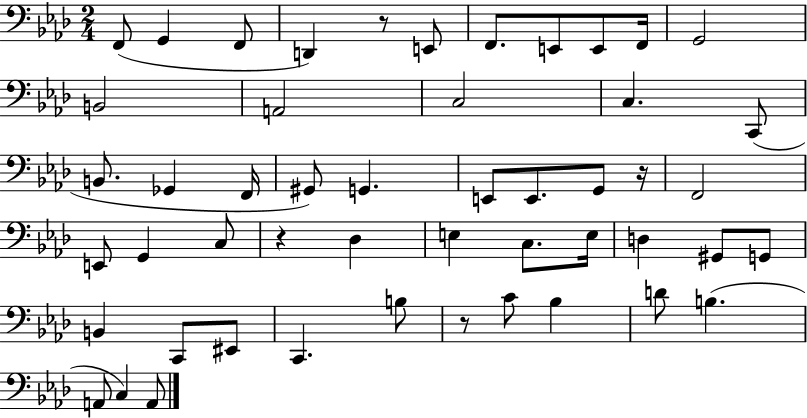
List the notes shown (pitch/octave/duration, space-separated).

F2/e G2/q F2/e D2/q R/e E2/e F2/e. E2/e E2/e F2/s G2/h B2/h A2/h C3/h C3/q. C2/e B2/e. Gb2/q F2/s G#2/e G2/q. E2/e E2/e. G2/e R/s F2/h E2/e G2/q C3/e R/q Db3/q E3/q C3/e. E3/s D3/q G#2/e G2/e B2/q C2/e E#2/e C2/q. B3/e R/e C4/e Bb3/q D4/e B3/q. A2/e C3/q A2/e